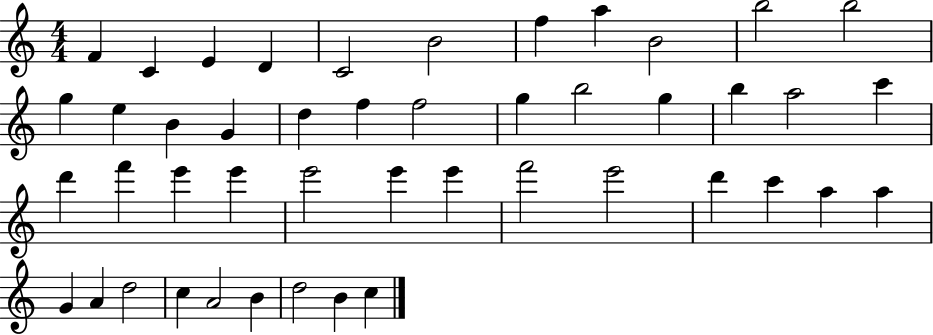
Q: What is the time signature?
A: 4/4